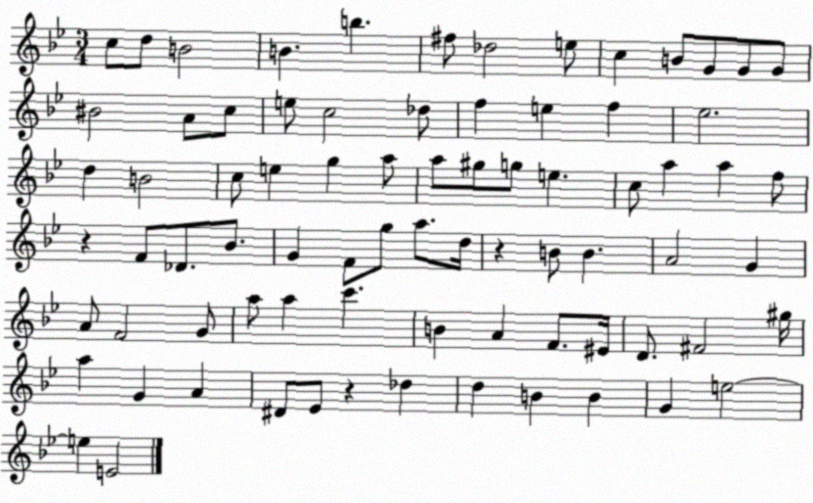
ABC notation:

X:1
T:
M:3/4
L:1/8
K:Bb
c d =B4 | =B3 =b3 | ^f _d4 =e | c2 =B G G G |
^B4 A c | =e c4 _d | f2 =e2 f2 | e6 |
d2 =B4 | c =e2 g2 a | a ^g =g =e3 | c a2 a2 f |
z2 F _D3/2 B3/2 | G2 F g a3/2 d/2 | z2 =B =B3 | A4 G2 |
A F4 G | a a2 c'3 | =B2 A2 F3/2 ^E/2 | D3/2 ^F4 ^g/2 |
a2 G2 A2 | ^D E z2 _d2 | d2 =B2 =B2 | G2 =e4- |
=e2 =E4 |]